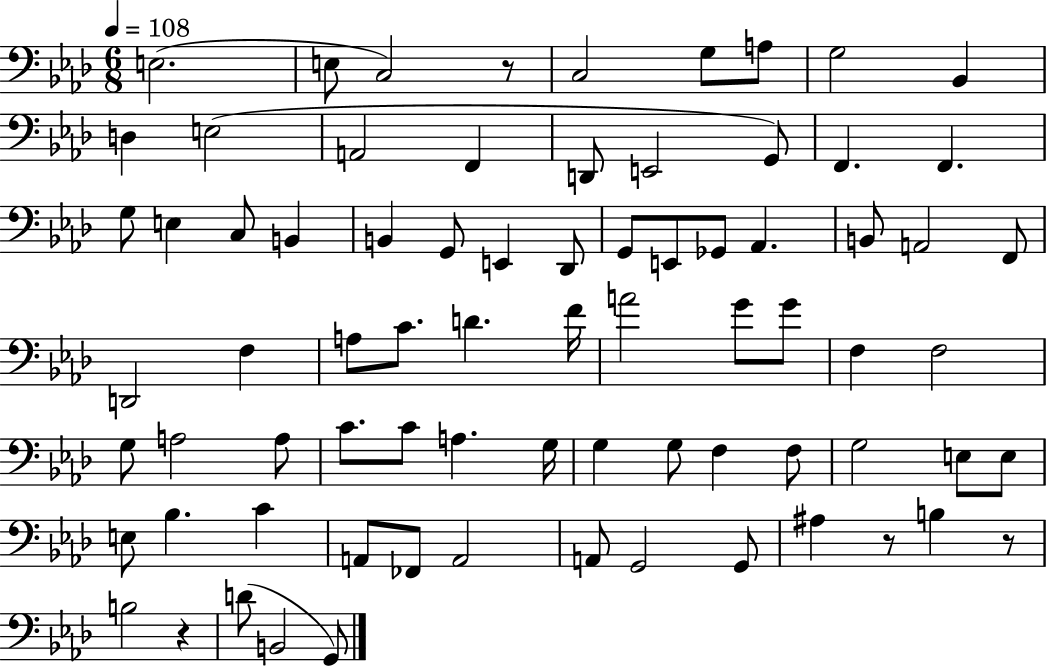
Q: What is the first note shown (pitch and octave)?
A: E3